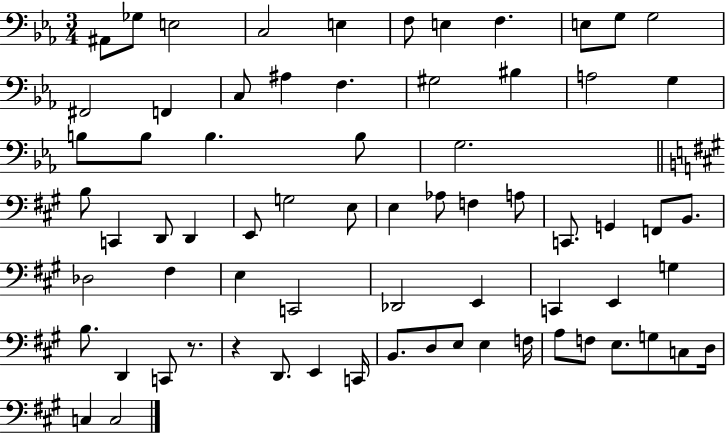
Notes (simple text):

A#2/e Gb3/e E3/h C3/h E3/q F3/e E3/q F3/q. E3/e G3/e G3/h F#2/h F2/q C3/e A#3/q F3/q. G#3/h B#3/q A3/h G3/q B3/e B3/e B3/q. B3/e G3/h. B3/e C2/q D2/e D2/q E2/e G3/h E3/e E3/q Ab3/e F3/q A3/e C2/e. G2/q F2/e B2/e. Db3/h F#3/q E3/q C2/h Db2/h E2/q C2/q E2/q G3/q B3/e. D2/q C2/e R/e. R/q D2/e. E2/q C2/s B2/e. D3/e E3/e E3/q F3/s A3/e F3/e E3/e. G3/e C3/e D3/s C3/q C3/h